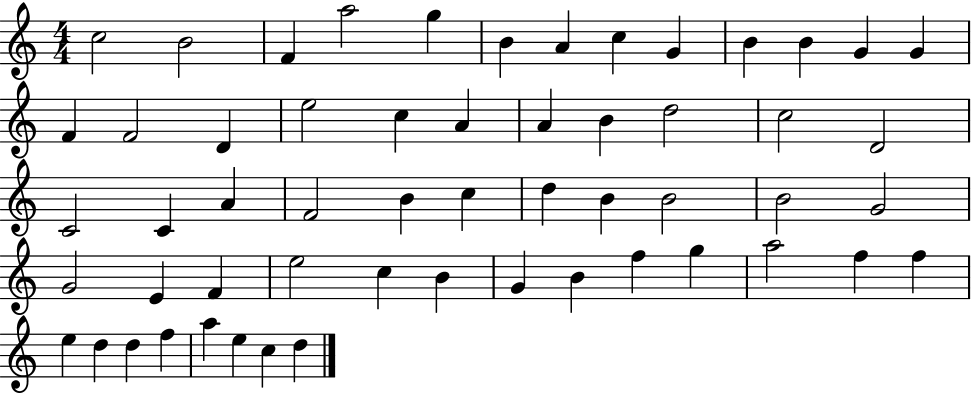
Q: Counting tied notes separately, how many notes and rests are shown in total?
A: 56